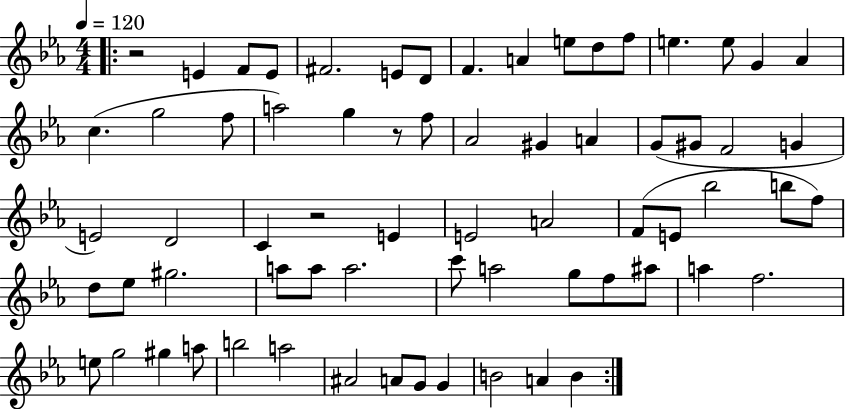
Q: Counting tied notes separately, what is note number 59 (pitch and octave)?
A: A#4